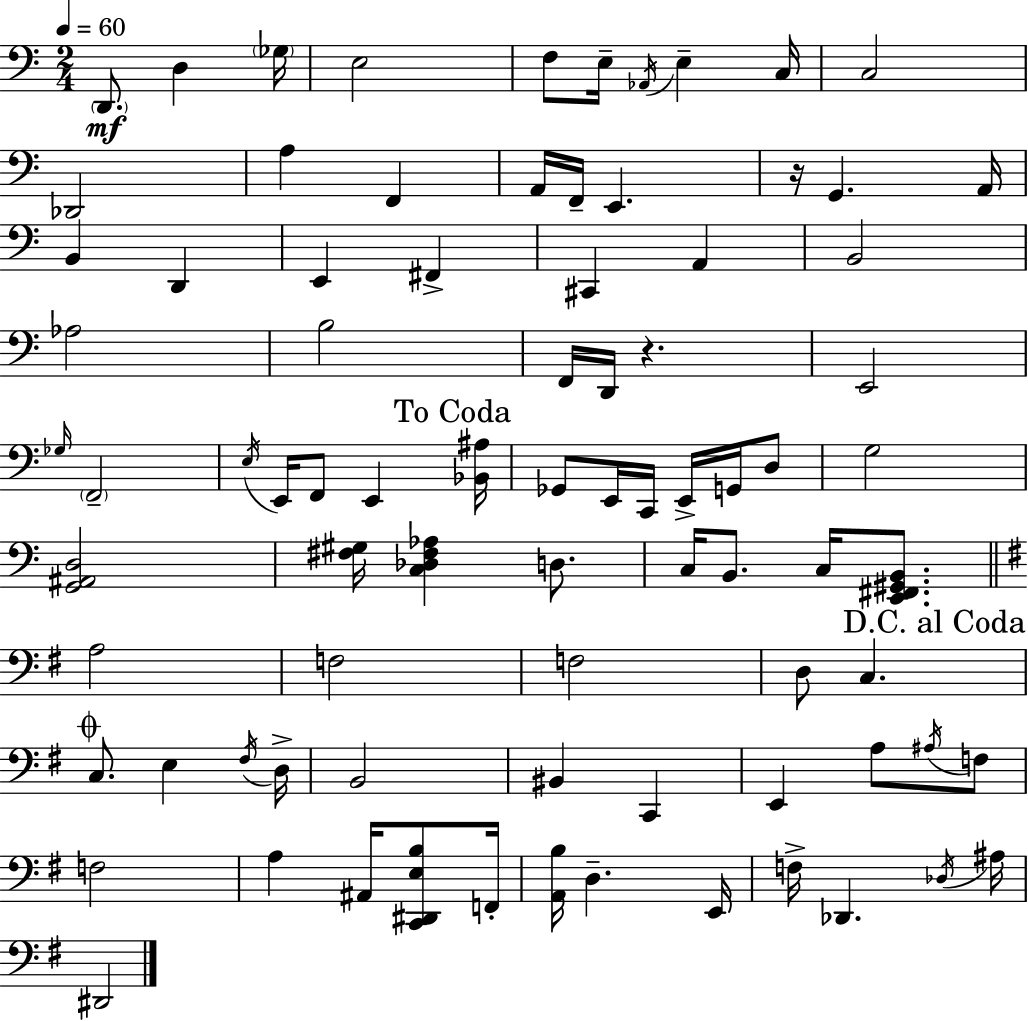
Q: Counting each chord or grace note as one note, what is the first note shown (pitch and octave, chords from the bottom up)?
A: D2